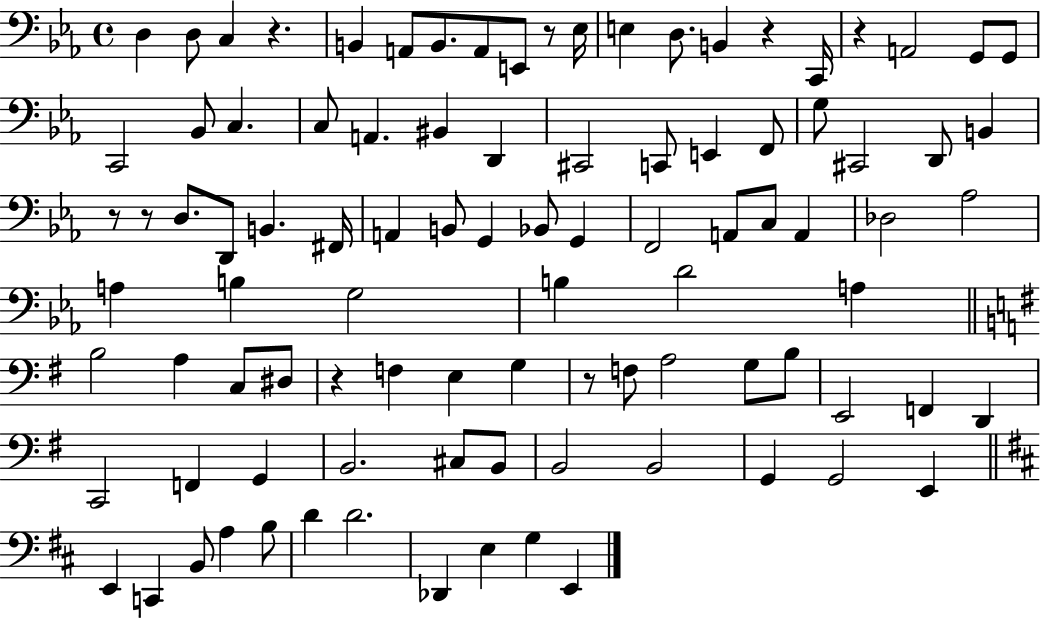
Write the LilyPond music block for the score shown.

{
  \clef bass
  \time 4/4
  \defaultTimeSignature
  \key ees \major
  d4 d8 c4 r4. | b,4 a,8 b,8. a,8 e,8 r8 ees16 | e4 d8. b,4 r4 c,16 | r4 a,2 g,8 g,8 | \break c,2 bes,8 c4. | c8 a,4. bis,4 d,4 | cis,2 c,8 e,4 f,8 | g8 cis,2 d,8 b,4 | \break r8 r8 d8. d,8 b,4. fis,16 | a,4 b,8 g,4 bes,8 g,4 | f,2 a,8 c8 a,4 | des2 aes2 | \break a4 b4 g2 | b4 d'2 a4 | \bar "||" \break \key g \major b2 a4 c8 dis8 | r4 f4 e4 g4 | r8 f8 a2 g8 b8 | e,2 f,4 d,4 | \break c,2 f,4 g,4 | b,2. cis8 b,8 | b,2 b,2 | g,4 g,2 e,4 | \break \bar "||" \break \key b \minor e,4 c,4 b,8 a4 b8 | d'4 d'2. | des,4 e4 g4 e,4 | \bar "|."
}